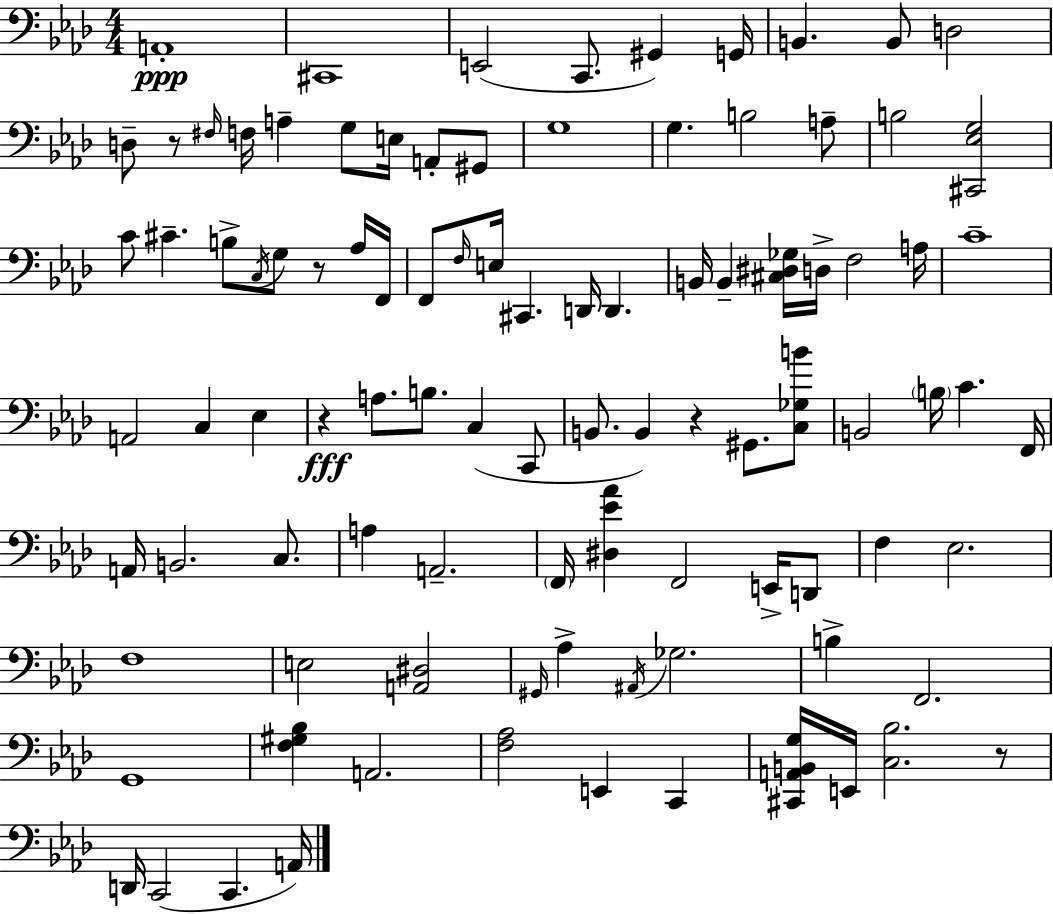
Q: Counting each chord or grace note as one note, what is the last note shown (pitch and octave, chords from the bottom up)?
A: A2